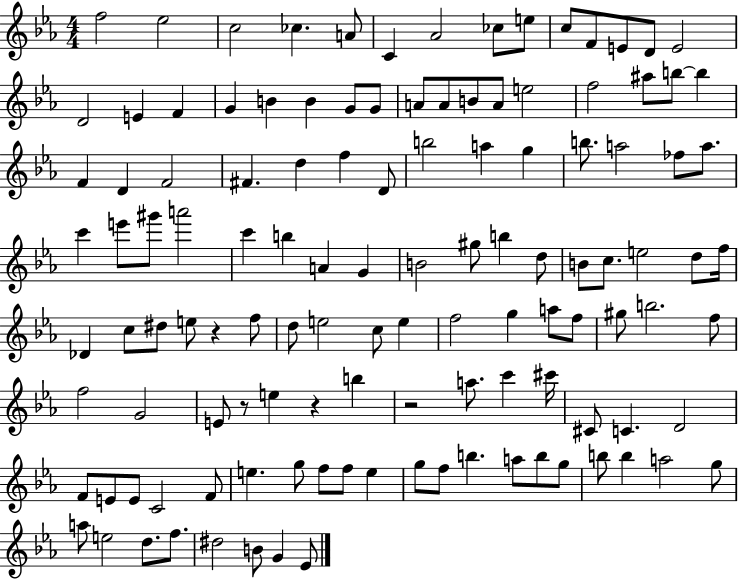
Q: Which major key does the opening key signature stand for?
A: Eb major